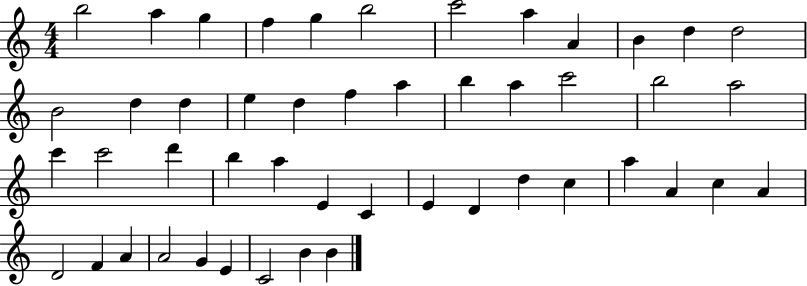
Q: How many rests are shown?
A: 0